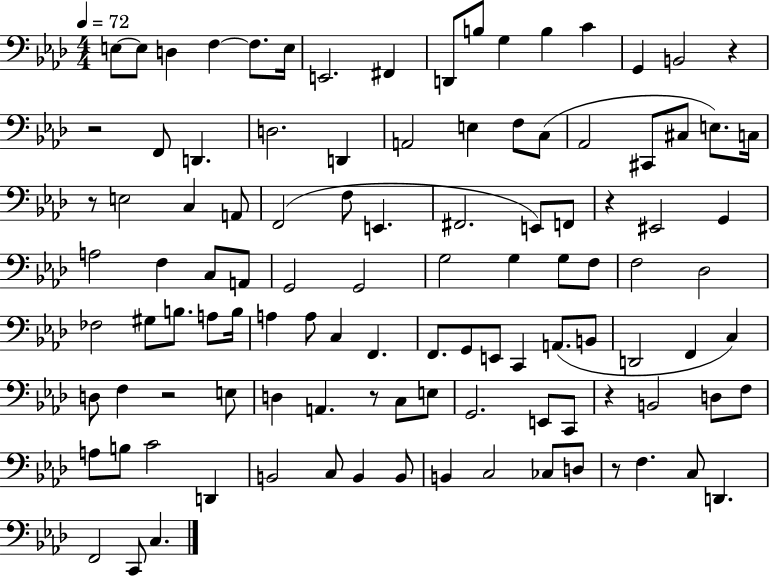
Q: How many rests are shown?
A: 8